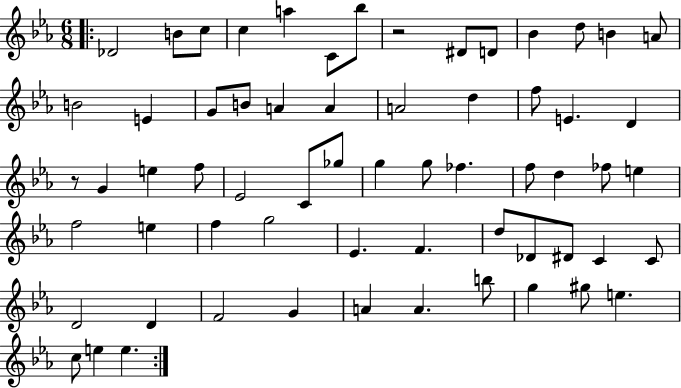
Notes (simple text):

Db4/h B4/e C5/e C5/q A5/q C4/e Bb5/e R/h D#4/e D4/e Bb4/q D5/e B4/q A4/e B4/h E4/q G4/e B4/e A4/q A4/q A4/h D5/q F5/e E4/q. D4/q R/e G4/q E5/q F5/e Eb4/h C4/e Gb5/e G5/q G5/e Fb5/q. F5/e D5/q Fb5/e E5/q F5/h E5/q F5/q G5/h Eb4/q. F4/q. D5/e Db4/e D#4/e C4/q C4/e D4/h D4/q F4/h G4/q A4/q A4/q. B5/e G5/q G#5/e E5/q. C5/e E5/q E5/q.